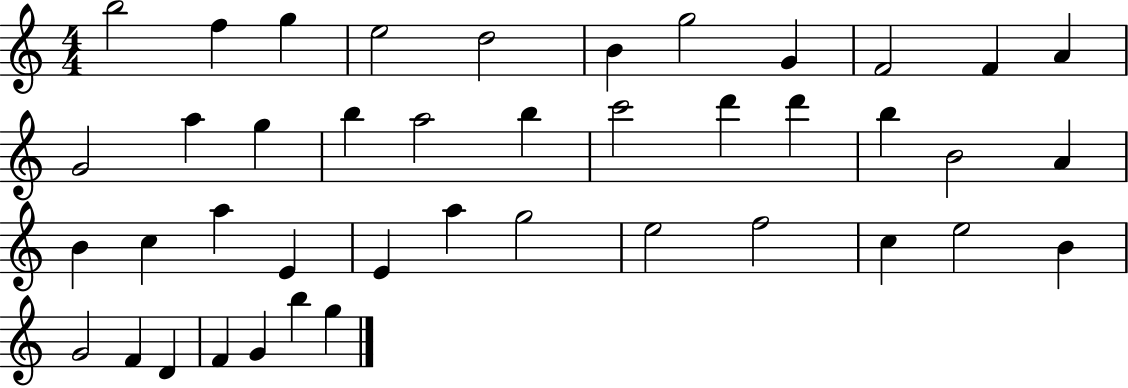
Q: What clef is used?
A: treble